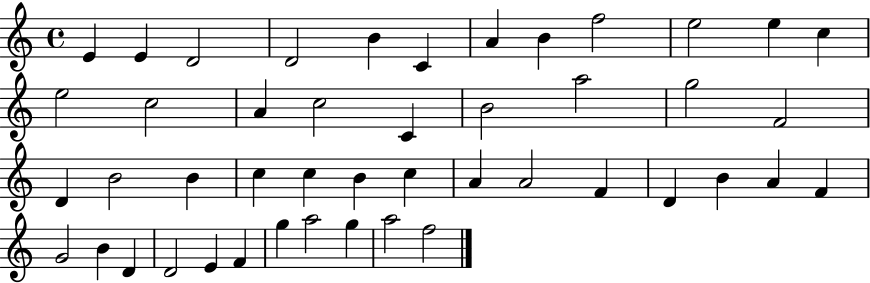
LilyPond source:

{
  \clef treble
  \time 4/4
  \defaultTimeSignature
  \key c \major
  e'4 e'4 d'2 | d'2 b'4 c'4 | a'4 b'4 f''2 | e''2 e''4 c''4 | \break e''2 c''2 | a'4 c''2 c'4 | b'2 a''2 | g''2 f'2 | \break d'4 b'2 b'4 | c''4 c''4 b'4 c''4 | a'4 a'2 f'4 | d'4 b'4 a'4 f'4 | \break g'2 b'4 d'4 | d'2 e'4 f'4 | g''4 a''2 g''4 | a''2 f''2 | \break \bar "|."
}